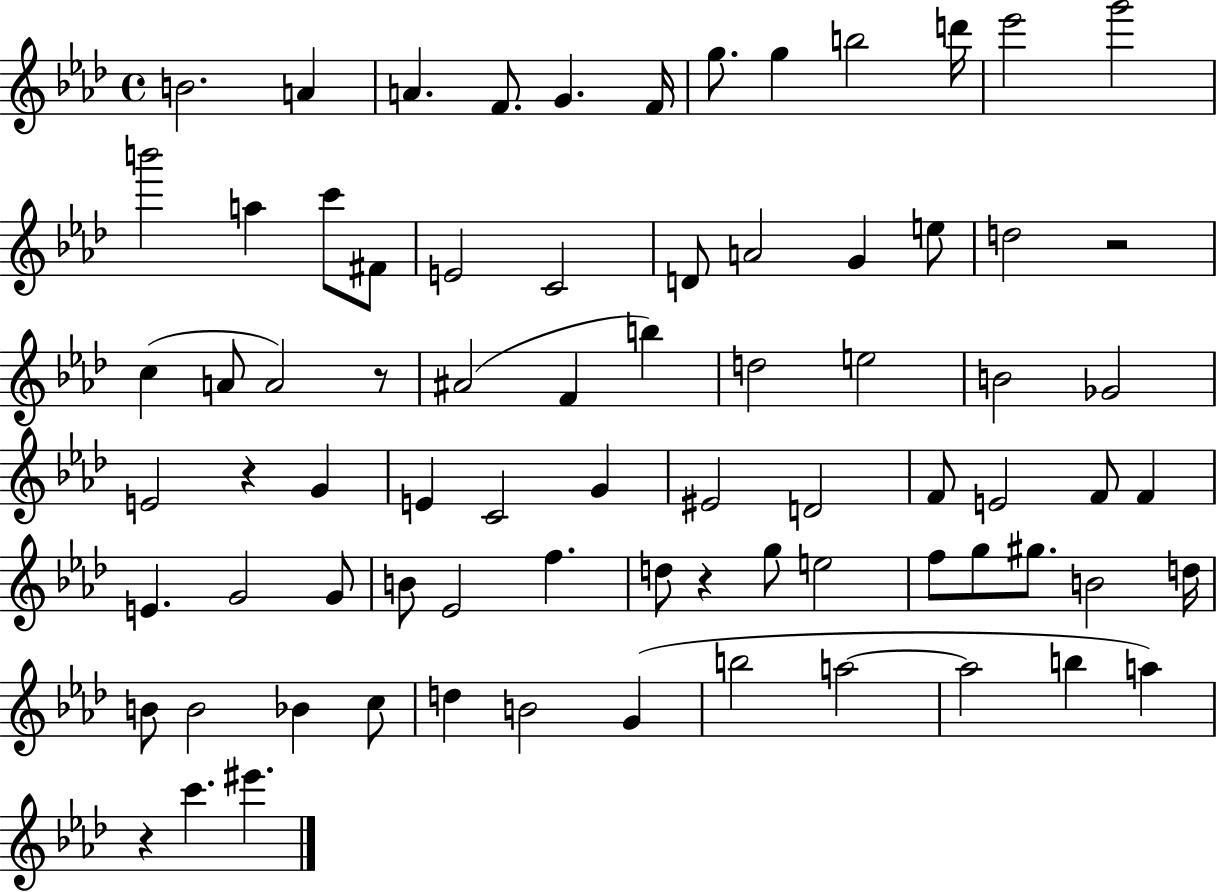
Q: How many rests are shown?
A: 5